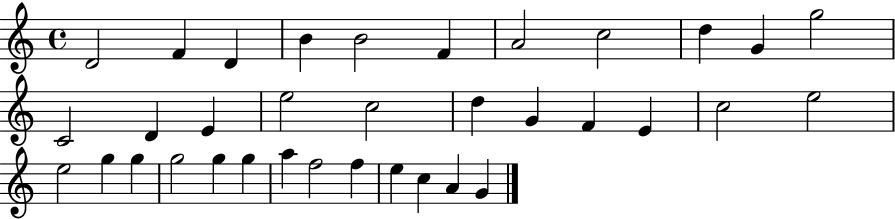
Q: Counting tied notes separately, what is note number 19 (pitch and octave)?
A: F4